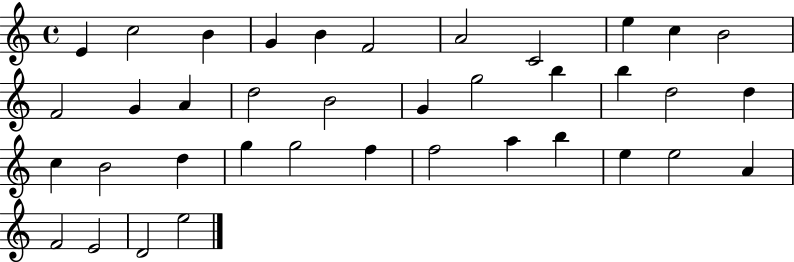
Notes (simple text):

E4/q C5/h B4/q G4/q B4/q F4/h A4/h C4/h E5/q C5/q B4/h F4/h G4/q A4/q D5/h B4/h G4/q G5/h B5/q B5/q D5/h D5/q C5/q B4/h D5/q G5/q G5/h F5/q F5/h A5/q B5/q E5/q E5/h A4/q F4/h E4/h D4/h E5/h